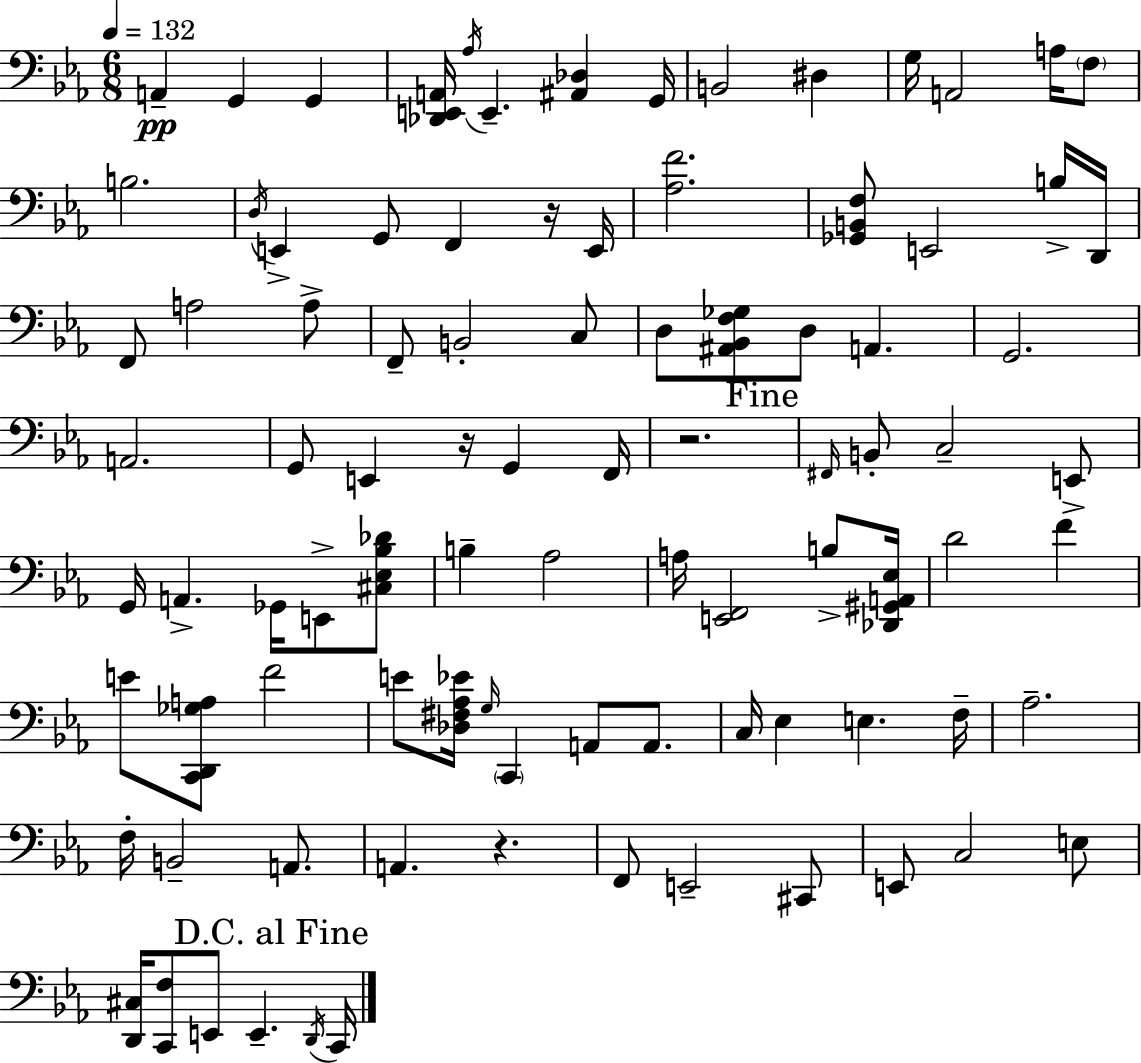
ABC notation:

X:1
T:
M:6/8
L:1/8
Q:1/4=132
K:Eb clef=bass
!pp!!tenuto!=A,,2 G,,2 G,,2 | [_D,,=E,,=A,,]/2 {/_A,/2} !tenuto!=E,,3 [^A,,_D,]2 G,,/2 | =B,,4 ^D,2 | G,/2 =A,,4 =A,/2 F, |
=B,6 | {/D,/2} !accent!=E,,2 G,, F,,2 z/2 =E,,/2 | [A,F]6 | [_G,,=B,,F,] =E,,4 !accent!=B,/2 D,,/2 |
F,, =A,4 !accent!=A, | !tenuto!F,, .=B,,4 C, | D, [^A,,B,,F,_G,] D, =A,,3 | G,,6 |
=A,,6 | G,, =E,,2 z/2 G,,2 F,,/2 | z6 "^Fine"| {^F,,/2} .=B,, !tenuto!C,4 !accent!=E,, |
G,,/2 !accent!=A,,3 _G,,/2 !accent!=E,, [^C,_E,B,_D] | !tenuto!=B,2 A,4 | =A,/2 [=E,,F,,]4 !accent!=B, [_D,,^G,,=A,,_E,]/2 | D4 F2 |
=E [C,,D,,_G,=A,] F4 | =E [_D,^F,A,_E]/2 {G,/2} C,,2 =A,, =A,,3/2 | C,/2 E,2 =E,3 !tenuto!F,/2 | !tenuto!A,6 |
.F,/2 !tenuto!=B,,4 =A,,3/2 | =A,,3 z3 | F,, !tenuto!=E,,4 ^C,, | =E,, C,4 =E, |
[D,,^C,]/2 [=C,,F,] =E,, !tenuto!=E,,3 {/D,,/2} =C,,/2 "^D.C. al Fine"|]